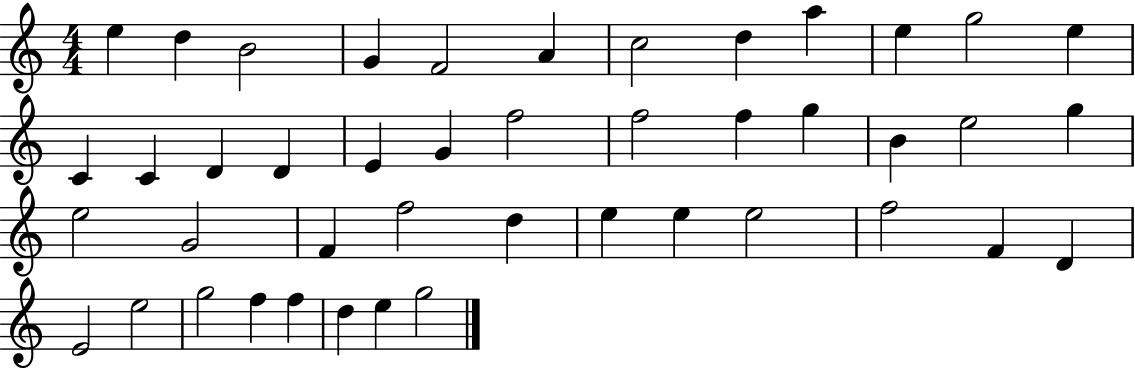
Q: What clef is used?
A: treble